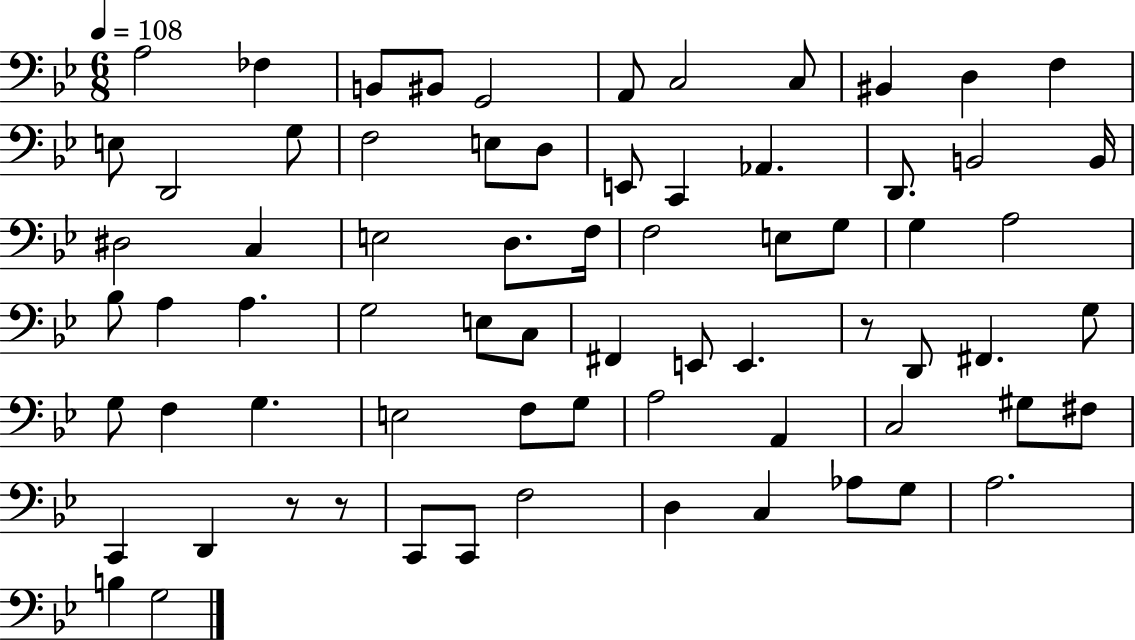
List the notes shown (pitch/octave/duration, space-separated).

A3/h Fb3/q B2/e B#2/e G2/h A2/e C3/h C3/e B#2/q D3/q F3/q E3/e D2/h G3/e F3/h E3/e D3/e E2/e C2/q Ab2/q. D2/e. B2/h B2/s D#3/h C3/q E3/h D3/e. F3/s F3/h E3/e G3/e G3/q A3/h Bb3/e A3/q A3/q. G3/h E3/e C3/e F#2/q E2/e E2/q. R/e D2/e F#2/q. G3/e G3/e F3/q G3/q. E3/h F3/e G3/e A3/h A2/q C3/h G#3/e F#3/e C2/q D2/q R/e R/e C2/e C2/e F3/h D3/q C3/q Ab3/e G3/e A3/h. B3/q G3/h